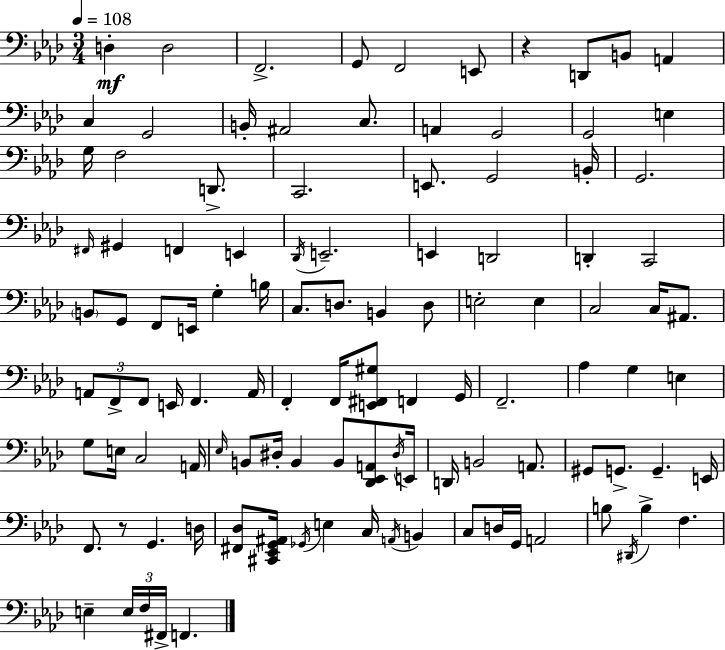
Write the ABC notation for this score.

X:1
T:
M:3/4
L:1/8
Q:1/4=108
K:Fm clef=bass
!mf!.=D,2 =D,4 | !accent!F,,6 | G,, F,,4 =E,, | z2 =D,, =B,, =A,,2 |
C,2 G,,4 | .=B,,/2 ^A,,4 C,3/2 | =A,,2 G,,4 | G,,4 =E,2 |
G,/2 F,4 !accent!=D,,3/2 | C,,6 | =E,,3/2 G,,4 .=B,,/2 | G,,6 |
{^F,,/2} ^G,,2 =F,,2 =E,,2 | {/D,,/2} !tenuto!=E,,6 | =E,,2 =D,,4 | .=D,,2 C,,4 |
=B,, G,, F,, =E,,/2 .G,2 =B,/2 | C,3/2 =D,3/2 =B,,2 =D, | .=E,4 =E,2 | C,4 C,/2 ^A,,3/2 |
(3=A,, !accent!F,, F,, =E,,/2 F,,3 =A,,/2 | .F,,2 F,,/2 [=E,,^F,,^G,] =F,,2 =G,,/2 | !tenuto!F,,6 | A,2 G,2 =E,2 |
G, =E,/2 C,4 =A,,/2 | {E,/2} =B,, .^D,/2 =B,,2 =B,, [_D,,E,,=A,,] {/^D,/2} =E,,/2 | =D,,/2 =B,,4 =A,,3/2 | ^G,, !accent!=G,,3/2 !tenuto!=G,,3 =E,,/2 |
F,,3/2 z G,,3 =D,/2 | [^F,,D,] [^C,,E,,G,,^A,,]/2 {/_G,,/2} =E,2 =C,/2 {/=A,,/2} =B,,2 | C, =D,/2 G,,/2 =A,,4 | =B, {/^D,,/2} !accent!=B,2 F,3 |
!tenuto!=E,2 (3=E,/2 F,/2 !accent!^F,,/2 =F,,3 |]